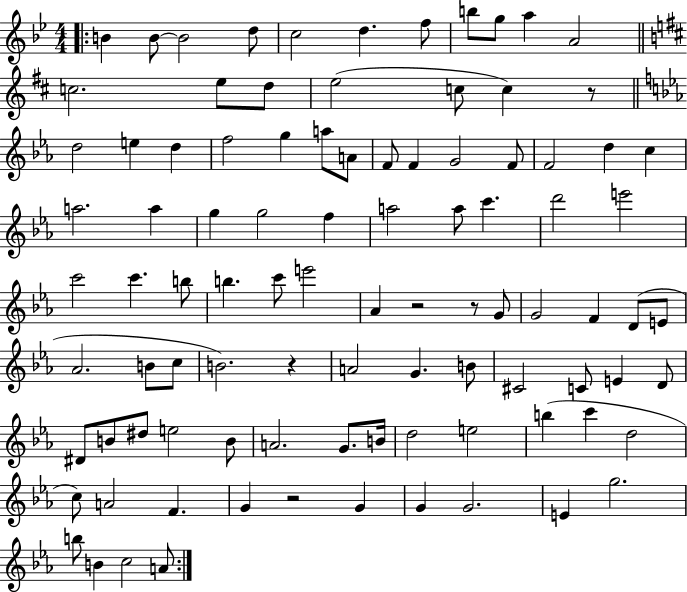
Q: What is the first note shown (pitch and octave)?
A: B4